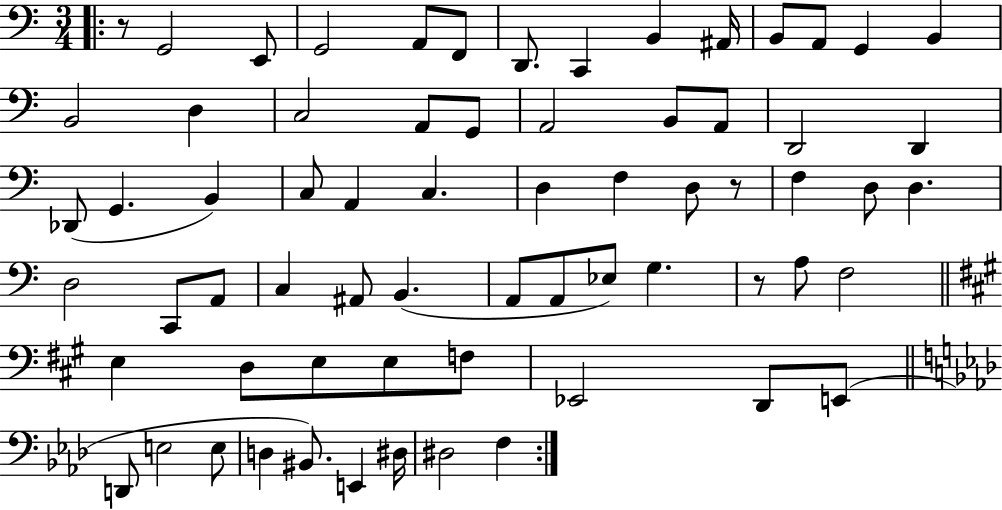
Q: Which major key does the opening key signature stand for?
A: C major